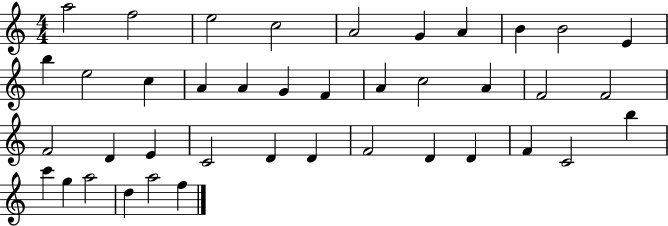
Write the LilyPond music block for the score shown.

{
  \clef treble
  \numericTimeSignature
  \time 4/4
  \key c \major
  a''2 f''2 | e''2 c''2 | a'2 g'4 a'4 | b'4 b'2 e'4 | \break b''4 e''2 c''4 | a'4 a'4 g'4 f'4 | a'4 c''2 a'4 | f'2 f'2 | \break f'2 d'4 e'4 | c'2 d'4 d'4 | f'2 d'4 d'4 | f'4 c'2 b''4 | \break c'''4 g''4 a''2 | d''4 a''2 f''4 | \bar "|."
}